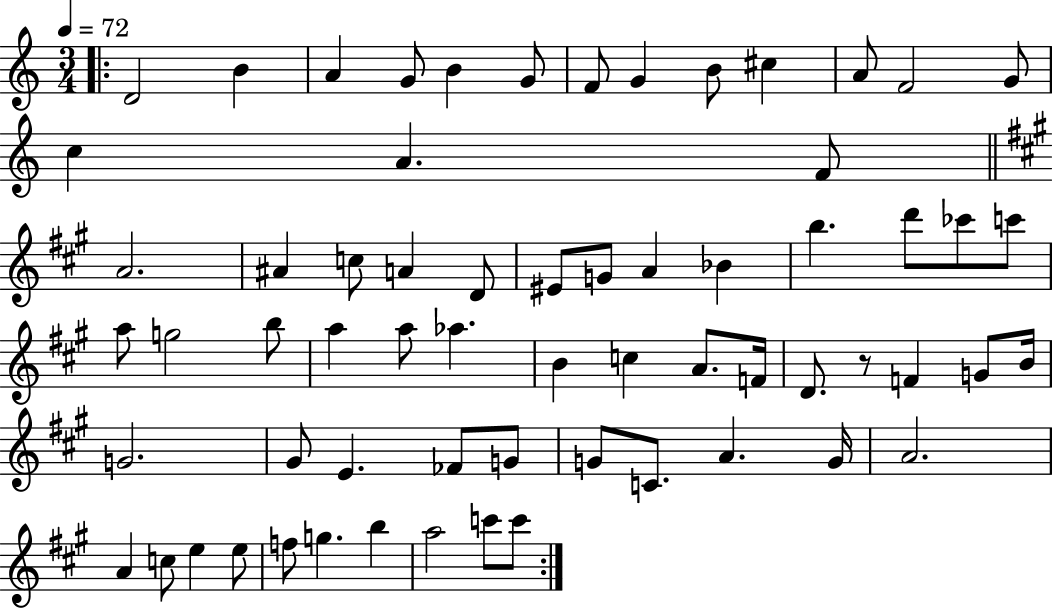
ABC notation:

X:1
T:
M:3/4
L:1/8
Q:1/4=72
K:C
|: D4 B2 | A2 G B2 G | F G2 B ^c2 | A F4 G |
c2 A3 F ||
K:A
A6 | ^A2 =c =A2 D | ^E =G A2 _B2 | b3 d' _c' =c' |
a =g4 b | a2 a _a3 | B2 =c2 A3/2 =F/2 | D3/2 z =F2 =G B/2 |
=G6 | G E3 _F =G | =G =C3/2 A3 =G/2 | A6 |
A2 =c e2 e | =f =g3 b2 | a4 =c' =c' :|